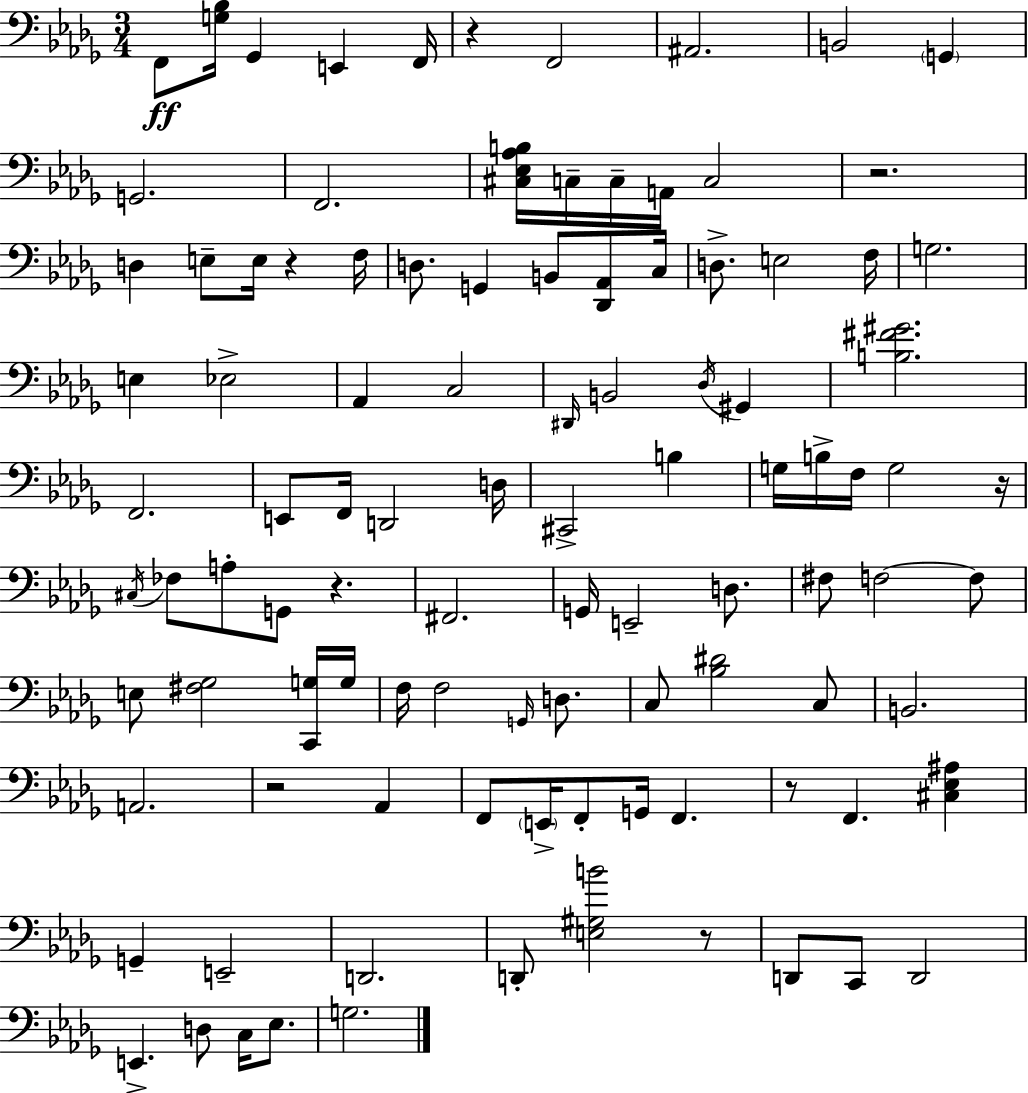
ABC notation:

X:1
T:
M:3/4
L:1/8
K:Bbm clef=bass
!ff!F,, [=G,B,]/2 _G,,2 =E,,2 F,,/2 | z2 F,,4 | ^A,,6 | =B,,4 =G,,2 |
=G,,6 | F,,6 | [^C,E,A,=B,]/2 !tenuto!=C,/2 !tenuto!=C,/2 =A,,/2 =C,4 | z6 |
=D,2 !tenuto!=E, =E,/2 z2 F,/2 | =D,3/2 =G,,2 =B,, [_D,,A,,] C,/2 | !accent!=D,3/2 =E,4 F,/2 | =G,6 |
=E,2 !accent!_E,4 | A,,2 C,4 | {^D,,/2} =B,,4 {/_D,/2} ^G,,2 | [=B,^F^G]6 |
F,,6 | =E,, F,,/2 =D,,4 =D,/2 | !accent!^C,,4 =B,2 | =G,/2 !accent!=B,/2 F,/2 =G,4 z/2 |
{/^C,/2} _F, .=A, =G,, z3 | ^F,,6 | =G,,/2 !tenuto!=E,,4 =D,3/2 | ^F, =F,4- =F, |
=E, [^F,G,]4 [C,,=G,]/2 =G,/2 | F,/2 F,4 {=G,,/2} =D,3/2 | C, [B,^D]4 C, | =B,,6 |
=A,,6 | z4 A,,2 | F,, !accent!=E,,/2 .F,, =G,,/2 F,,3 | z F,,3 [^C,E,^A,]2 |
!tenuto!=G,,2 !tenuto!=E,,4 | =D,,6 | .=D,, [=E,^G,=B]4 z | =D,, C,, =D,,4 |
!accent!=E,,3 =D, C,/2 _E,3/2 | =G,6 |]